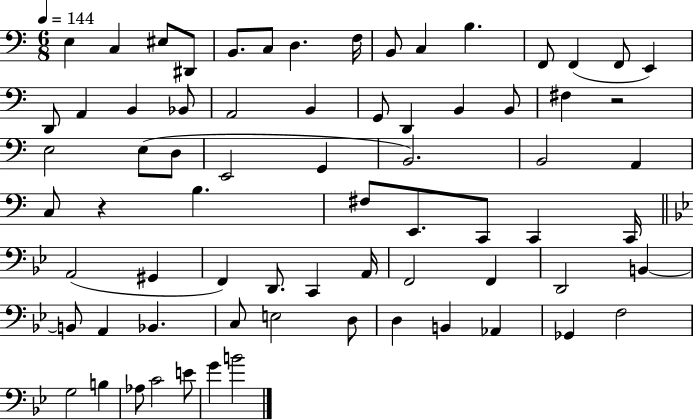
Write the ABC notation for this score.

X:1
T:
M:6/8
L:1/8
Q:1/4=144
K:C clef=bass
E,2 C,2 ^E, ^D,, | B,,3/2 C, D,3 F,/2 | B,, C,2 B,3 | F,, (F,,2 F,, E,,2) |
D,, A,,2 B,,2 _B,, | A,,4 B,,2 | G,, D,,2 B,,2 B,, | ^F,2 z4 |
E,4 (E, D, | E,,4 G,,2 | B,,6) | B,,4 A,,2 |
C, z2 B,3 | ^F, E,,3/2 C,, C,,2 C,,/2 ||
K:Bb clef=bass
(A,,4 ^G,,2 | F,,2) D,,3/2 C,,2 A,,/2 | F,,4 F,,2 | D,,4 =B,,2- |
=B,, A,,2 _B,,3 | C, =E,4 D, | D,2 =B,,2 _A,,2 | _G,,2 F,4 |
G,4 =B,2 | _A, C4 =E | G2 =B4 |]